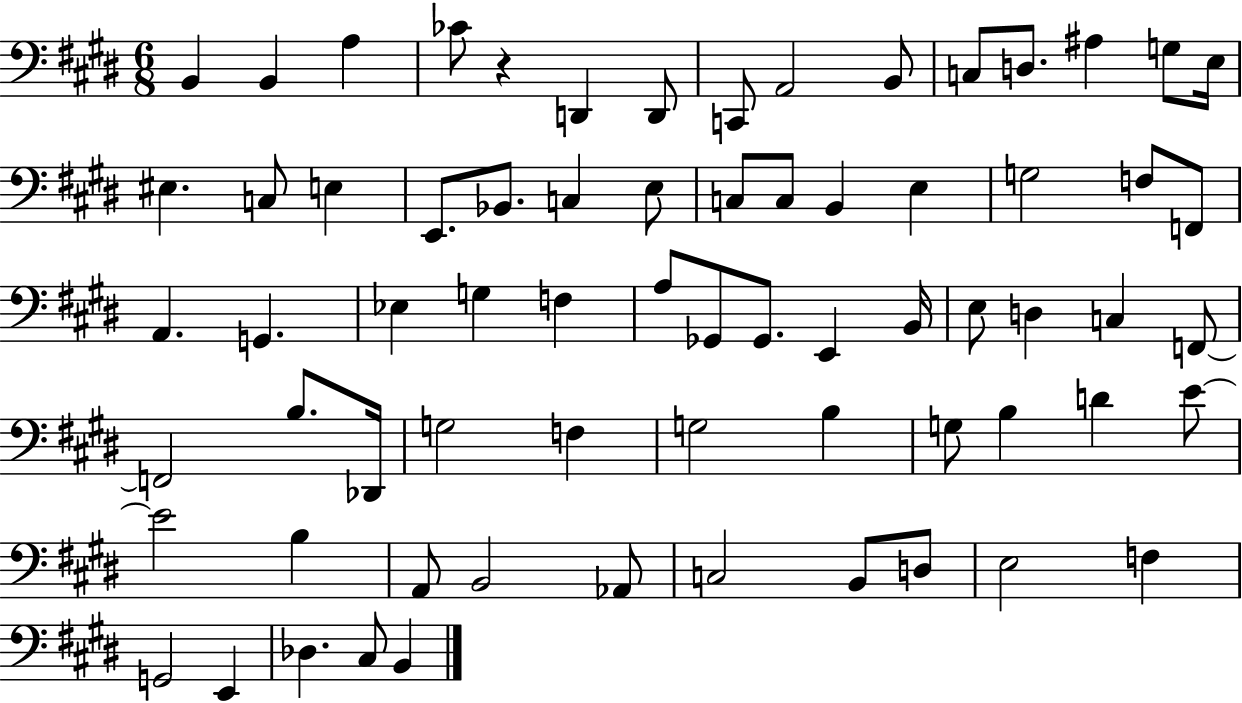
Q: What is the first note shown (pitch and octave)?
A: B2